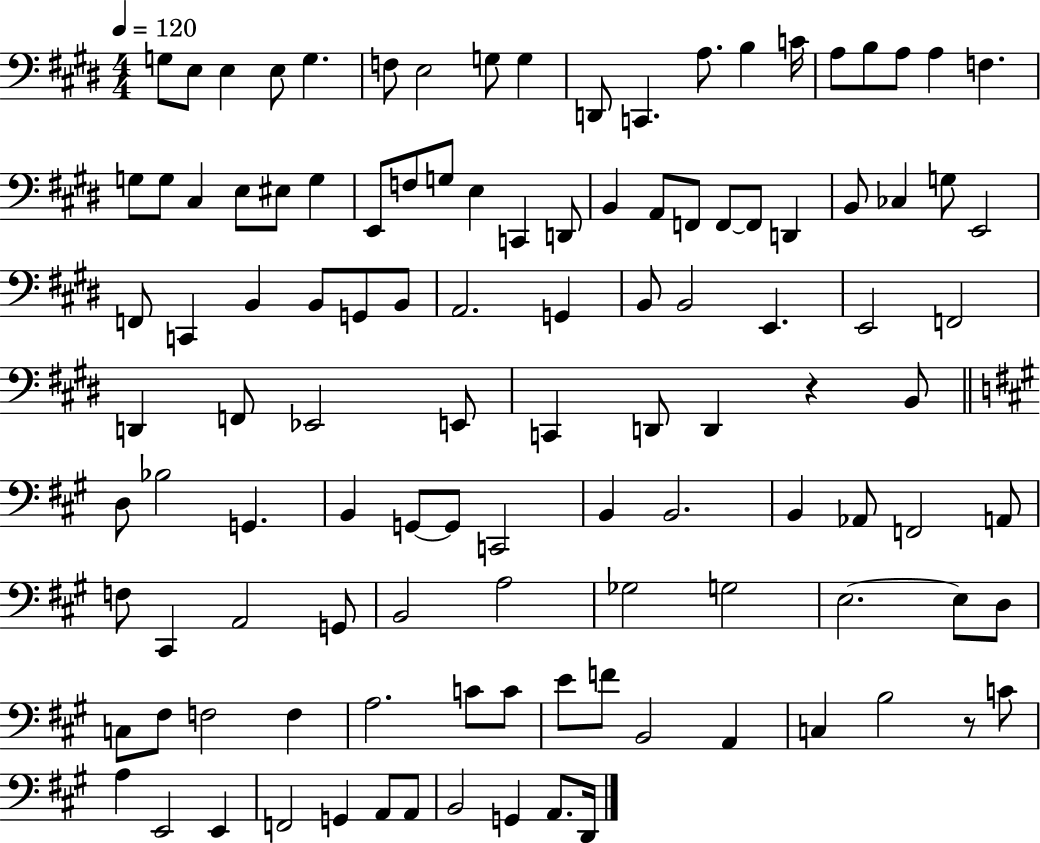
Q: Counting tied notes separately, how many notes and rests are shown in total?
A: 113